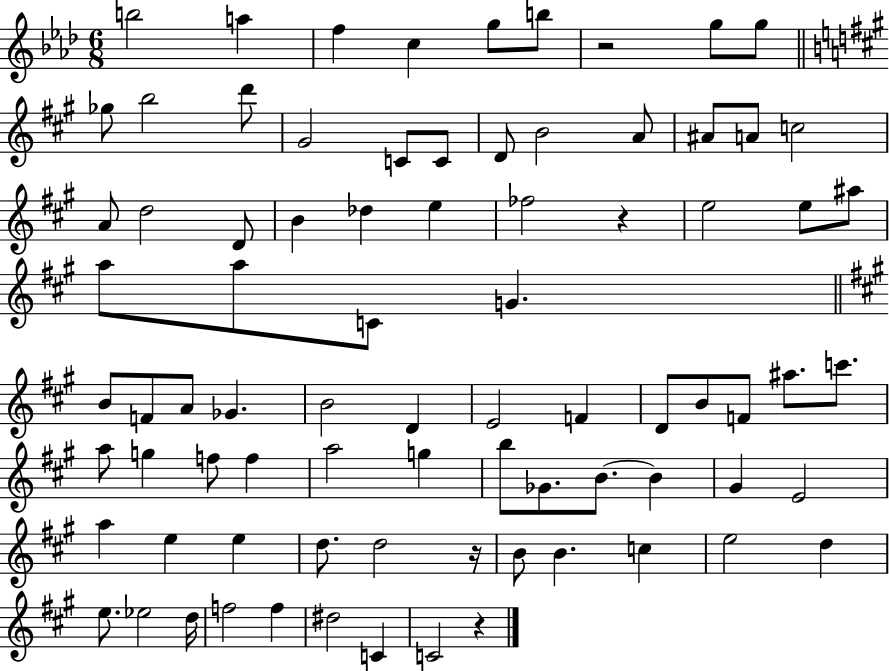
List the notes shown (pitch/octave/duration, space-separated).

B5/h A5/q F5/q C5/q G5/e B5/e R/h G5/e G5/e Gb5/e B5/h D6/e G#4/h C4/e C4/e D4/e B4/h A4/e A#4/e A4/e C5/h A4/e D5/h D4/e B4/q Db5/q E5/q Fb5/h R/q E5/h E5/e A#5/e A5/e A5/e C4/e G4/q. B4/e F4/e A4/e Gb4/q. B4/h D4/q E4/h F4/q D4/e B4/e F4/e A#5/e. C6/e. A5/e G5/q F5/e F5/q A5/h G5/q B5/e Gb4/e. B4/e. B4/q G#4/q E4/h A5/q E5/q E5/q D5/e. D5/h R/s B4/e B4/q. C5/q E5/h D5/q E5/e. Eb5/h D5/s F5/h F5/q D#5/h C4/q C4/h R/q